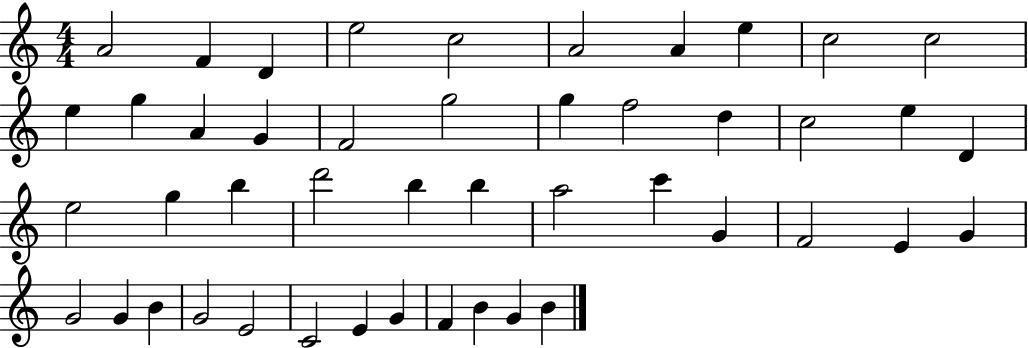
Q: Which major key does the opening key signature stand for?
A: C major